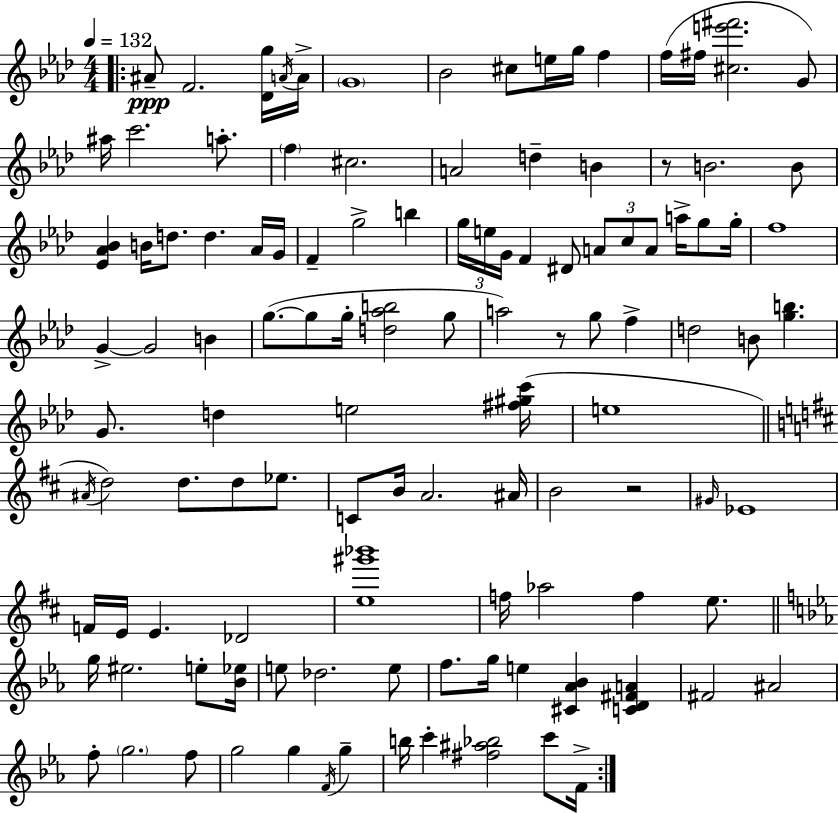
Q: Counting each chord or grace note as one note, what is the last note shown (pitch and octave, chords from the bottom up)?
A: F4